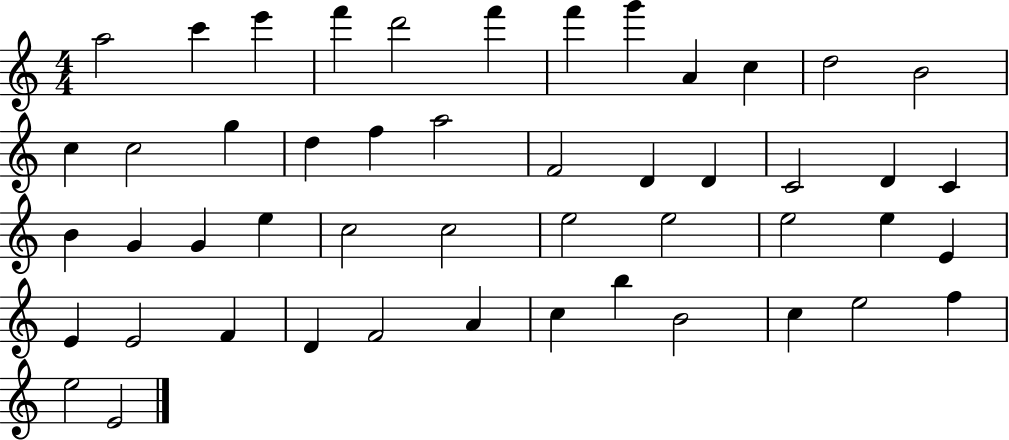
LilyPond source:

{
  \clef treble
  \numericTimeSignature
  \time 4/4
  \key c \major
  a''2 c'''4 e'''4 | f'''4 d'''2 f'''4 | f'''4 g'''4 a'4 c''4 | d''2 b'2 | \break c''4 c''2 g''4 | d''4 f''4 a''2 | f'2 d'4 d'4 | c'2 d'4 c'4 | \break b'4 g'4 g'4 e''4 | c''2 c''2 | e''2 e''2 | e''2 e''4 e'4 | \break e'4 e'2 f'4 | d'4 f'2 a'4 | c''4 b''4 b'2 | c''4 e''2 f''4 | \break e''2 e'2 | \bar "|."
}